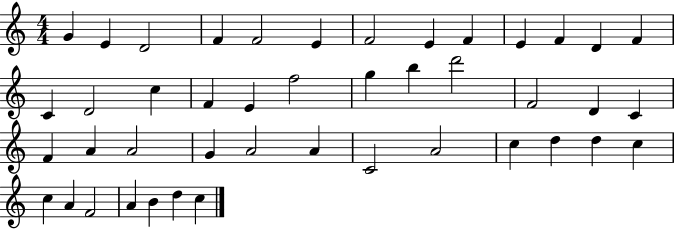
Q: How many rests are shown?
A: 0